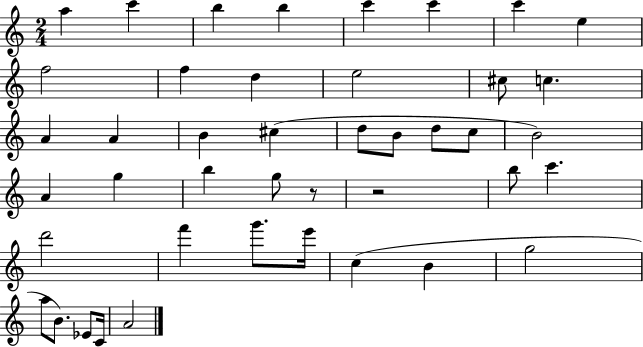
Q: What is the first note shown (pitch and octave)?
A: A5